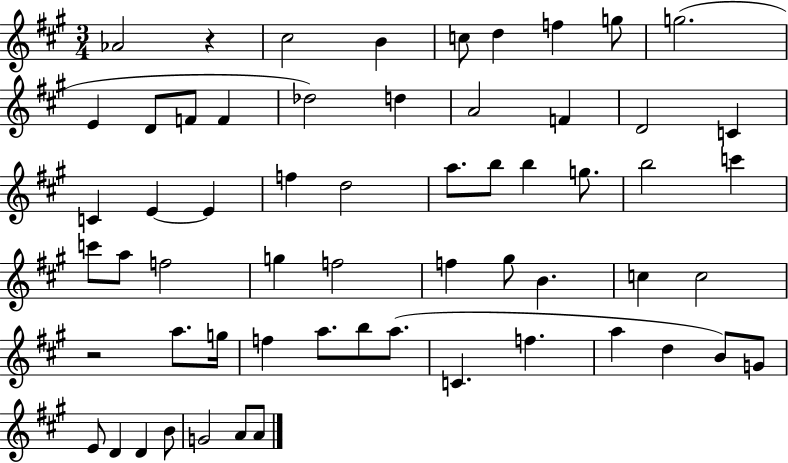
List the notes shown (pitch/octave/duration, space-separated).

Ab4/h R/q C#5/h B4/q C5/e D5/q F5/q G5/e G5/h. E4/q D4/e F4/e F4/q Db5/h D5/q A4/h F4/q D4/h C4/q C4/q E4/q E4/q F5/q D5/h A5/e. B5/e B5/q G5/e. B5/h C6/q C6/e A5/e F5/h G5/q F5/h F5/q G#5/e B4/q. C5/q C5/h R/h A5/e. G5/s F5/q A5/e. B5/e A5/e. C4/q. F5/q. A5/q D5/q B4/e G4/e E4/e D4/q D4/q B4/e G4/h A4/e A4/e